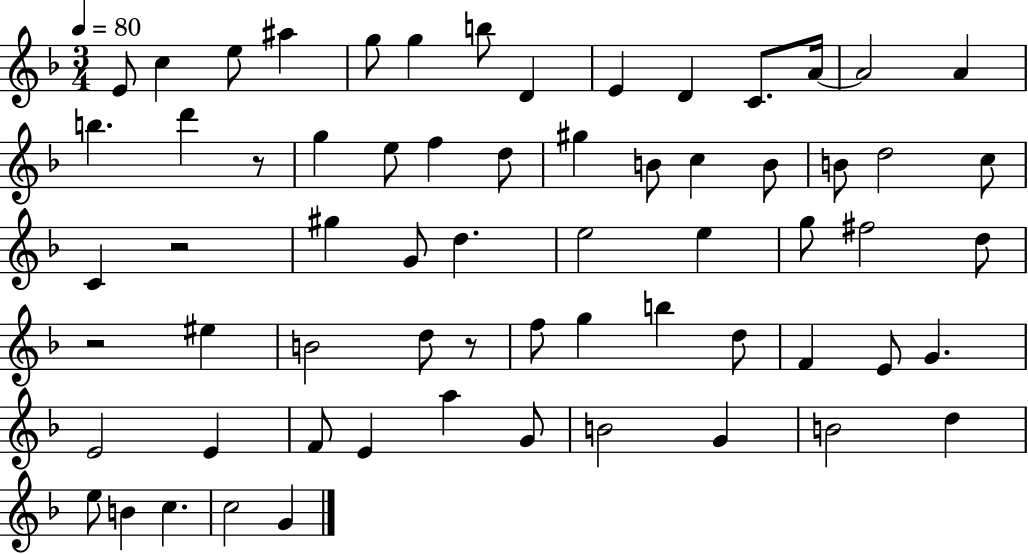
E4/e C5/q E5/e A#5/q G5/e G5/q B5/e D4/q E4/q D4/q C4/e. A4/s A4/h A4/q B5/q. D6/q R/e G5/q E5/e F5/q D5/e G#5/q B4/e C5/q B4/e B4/e D5/h C5/e C4/q R/h G#5/q G4/e D5/q. E5/h E5/q G5/e F#5/h D5/e R/h E#5/q B4/h D5/e R/e F5/e G5/q B5/q D5/e F4/q E4/e G4/q. E4/h E4/q F4/e E4/q A5/q G4/e B4/h G4/q B4/h D5/q E5/e B4/q C5/q. C5/h G4/q